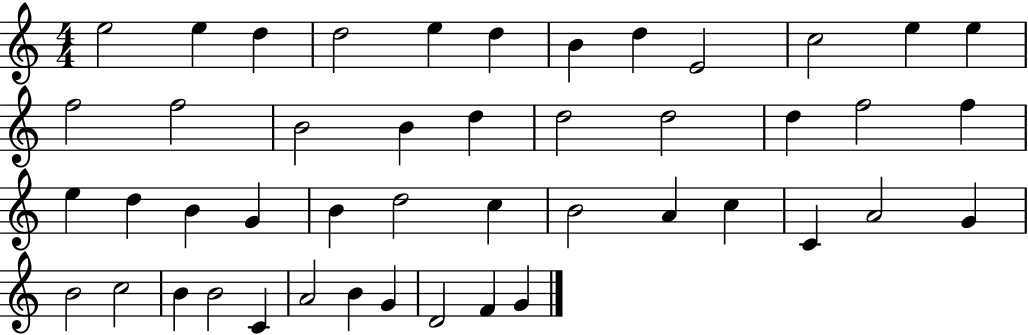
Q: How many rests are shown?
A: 0